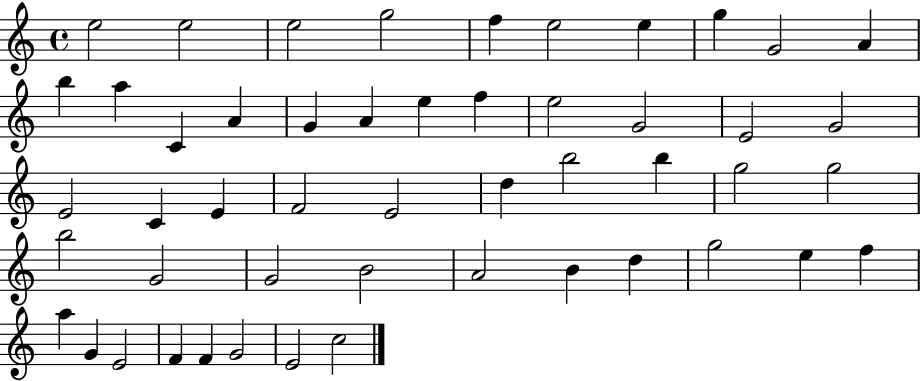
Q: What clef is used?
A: treble